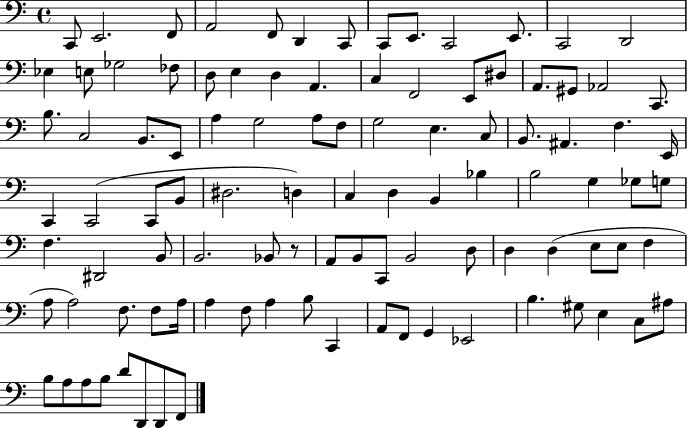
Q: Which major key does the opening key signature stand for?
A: C major